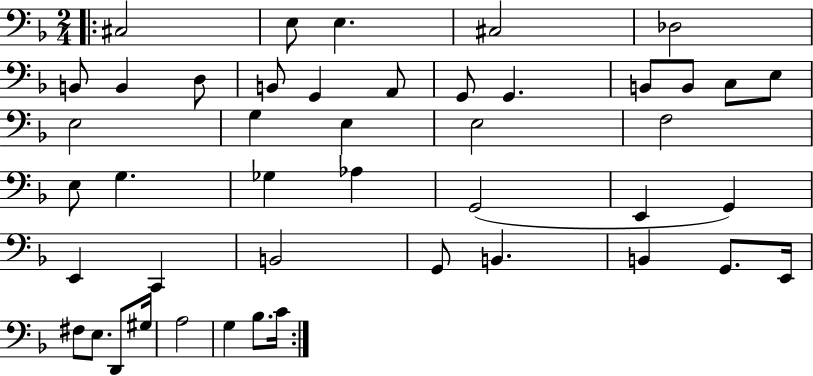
X:1
T:
M:2/4
L:1/8
K:F clef=bass
|: ^C,4 | E, E,3 | ^C,4 | _D,4 |
=B,, =B,,2 D, | =B,, G,,2 A,, | G,, G,,3 | =B,, =B,, C, E, |
E,4 | G,2 E,2 | E,4 | F,4 |
E, G,3 | _G,2 _A,2 | (G,,4 | E,,2 G,,2) |
E,,2 C,,2 | =B,,4 | G,, =B,,3 | =B,,2 G,,3/2 E,,/2 |
^F, E,3/2 D,, ^G,/2 | A,4 | G,2 B,3/2 C/2 :|